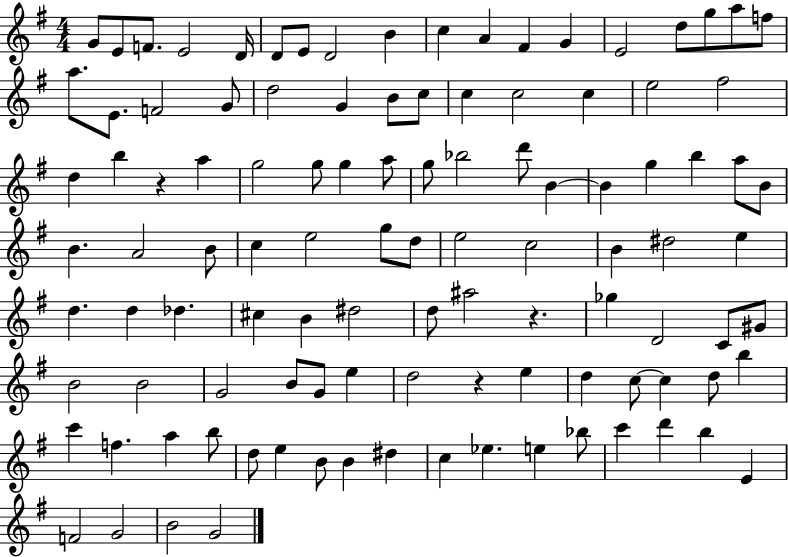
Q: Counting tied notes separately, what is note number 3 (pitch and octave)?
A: F4